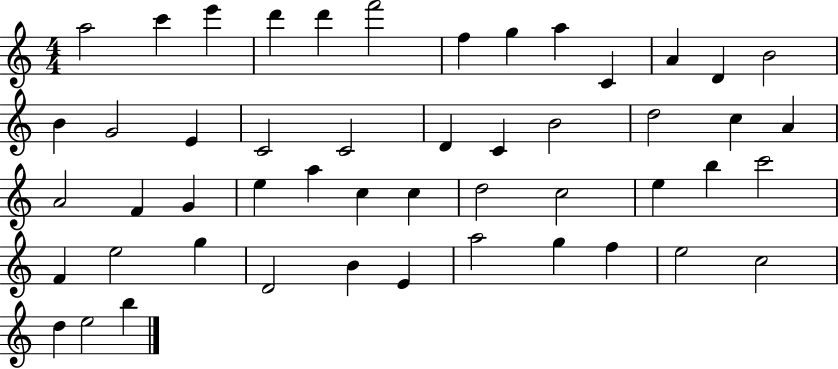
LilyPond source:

{
  \clef treble
  \numericTimeSignature
  \time 4/4
  \key c \major
  a''2 c'''4 e'''4 | d'''4 d'''4 f'''2 | f''4 g''4 a''4 c'4 | a'4 d'4 b'2 | \break b'4 g'2 e'4 | c'2 c'2 | d'4 c'4 b'2 | d''2 c''4 a'4 | \break a'2 f'4 g'4 | e''4 a''4 c''4 c''4 | d''2 c''2 | e''4 b''4 c'''2 | \break f'4 e''2 g''4 | d'2 b'4 e'4 | a''2 g''4 f''4 | e''2 c''2 | \break d''4 e''2 b''4 | \bar "|."
}